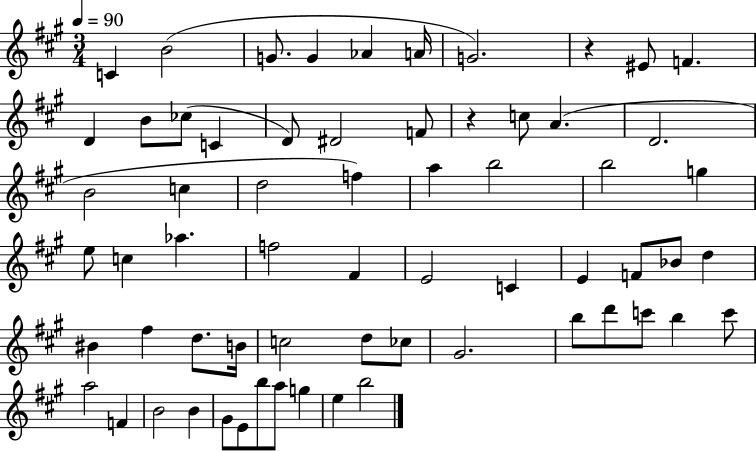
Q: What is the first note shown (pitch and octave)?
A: C4